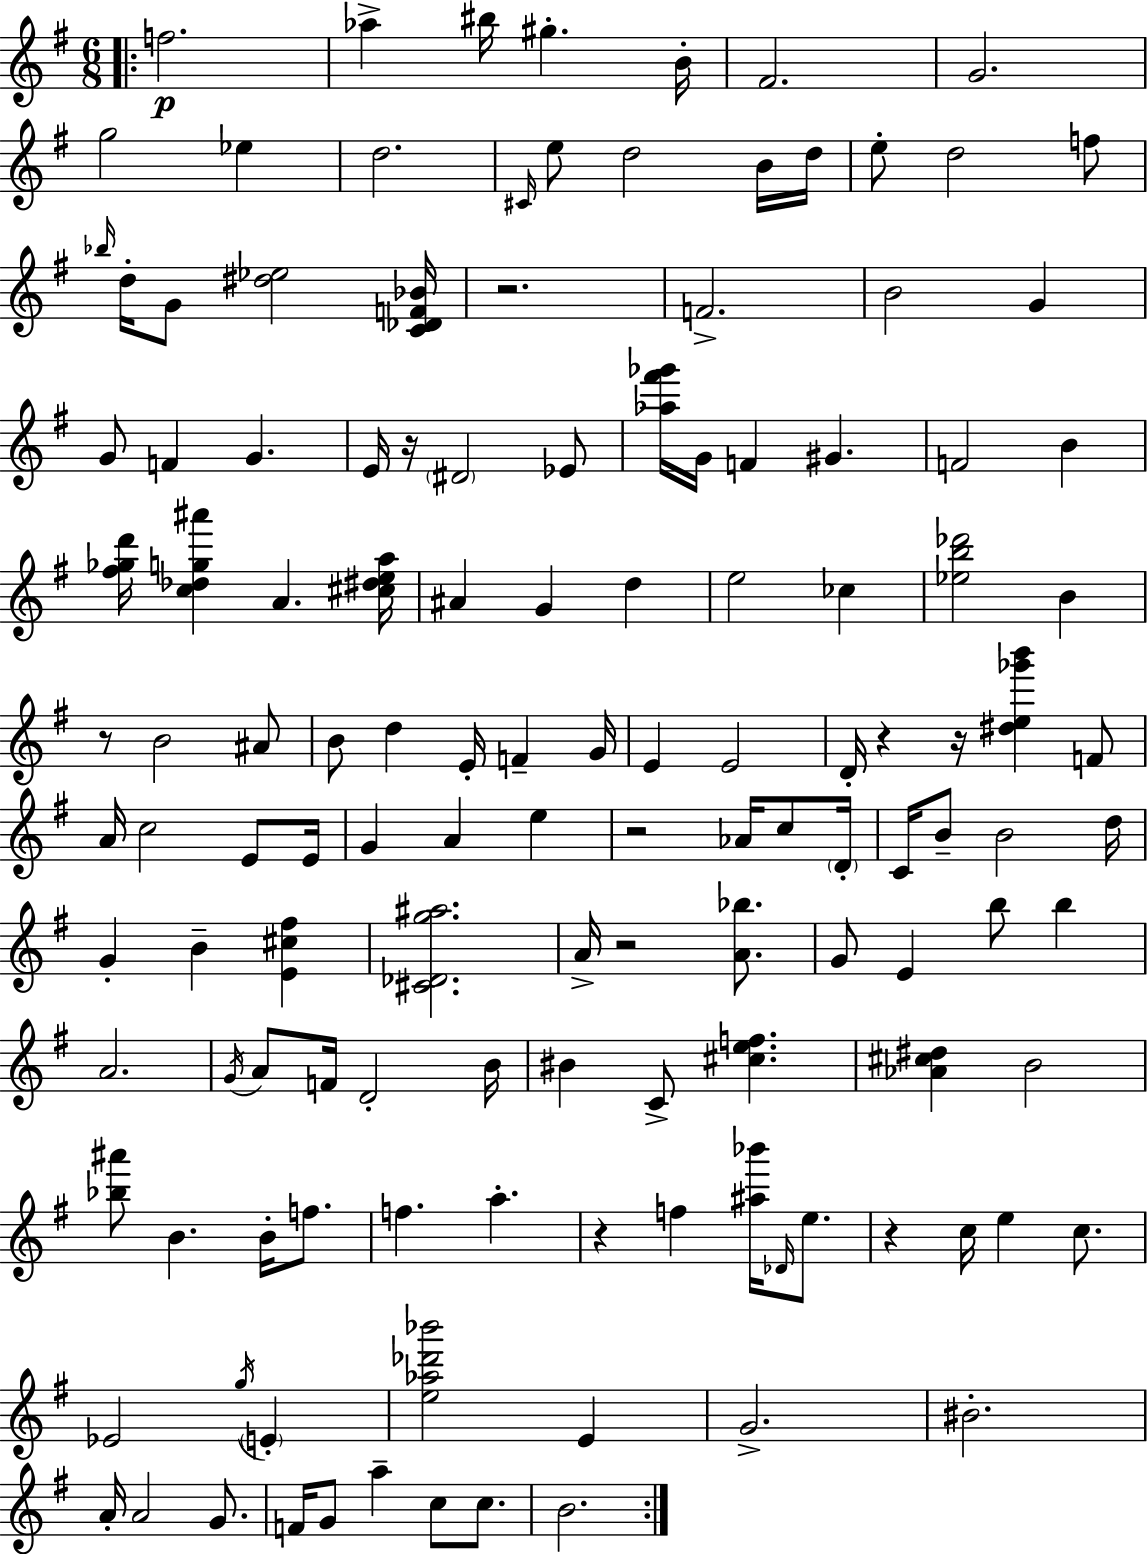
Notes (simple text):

F5/h. Ab5/q B#5/s G#5/q. B4/s F#4/h. G4/h. G5/h Eb5/q D5/h. {C#4/s} E5/e D5/h B4/s D5/s E5/e D5/h F5/e {Bb5/s} D5/s G4/e [D#5,Eb5]/h [C4,Db4,F4,Bb4]/s R/h. F4/h. B4/h G4/q G4/e F4/q G4/q. E4/s R/s D#4/h Eb4/e [Ab5,F#6,Gb6]/s G4/s F4/q G#4/q. F4/h B4/q [F#5,Gb5,D6]/s [C5,Db5,G5,A#6]/q A4/q. [C#5,D#5,E5,A5]/s A#4/q G4/q D5/q E5/h Cb5/q [Eb5,B5,Db6]/h B4/q R/e B4/h A#4/e B4/e D5/q E4/s F4/q G4/s E4/q E4/h D4/s R/q R/s [D#5,E5,Gb6,B6]/q F4/e A4/s C5/h E4/e E4/s G4/q A4/q E5/q R/h Ab4/s C5/e D4/s C4/s B4/e B4/h D5/s G4/q B4/q [E4,C#5,F#5]/q [C#4,Db4,G5,A#5]/h. A4/s R/h [A4,Bb5]/e. G4/e E4/q B5/e B5/q A4/h. {G4/s} A4/e F4/s D4/h B4/s B#4/q C4/e [C#5,E5,F5]/q. [Ab4,C#5,D#5]/q B4/h [Bb5,A#6]/e B4/q. B4/s F5/e. F5/q. A5/q. R/q F5/q [A#5,Bb6]/s {Db4/s} E5/e. R/q C5/s E5/q C5/e. Eb4/h {G5/s} E4/q [E5,Ab5,Db6,Bb6]/h E4/q G4/h. B#4/h. A4/s A4/h G4/e. F4/s G4/e A5/q C5/e C5/e. B4/h.